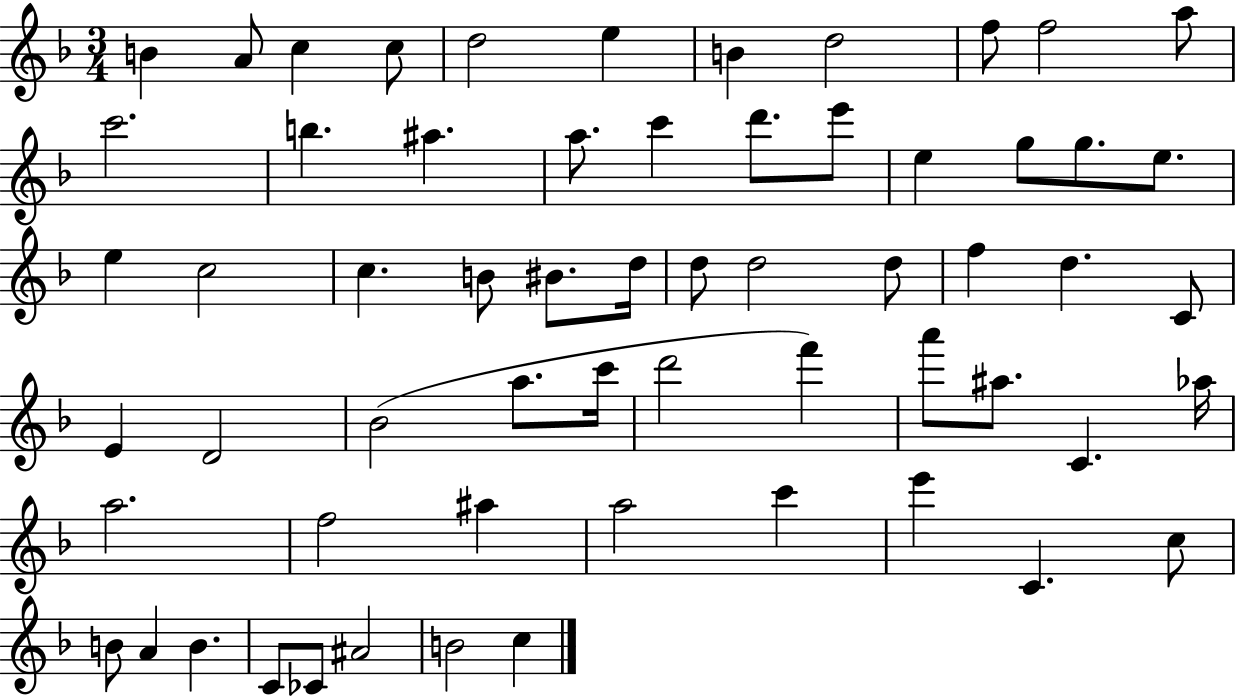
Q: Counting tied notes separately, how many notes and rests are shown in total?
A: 61